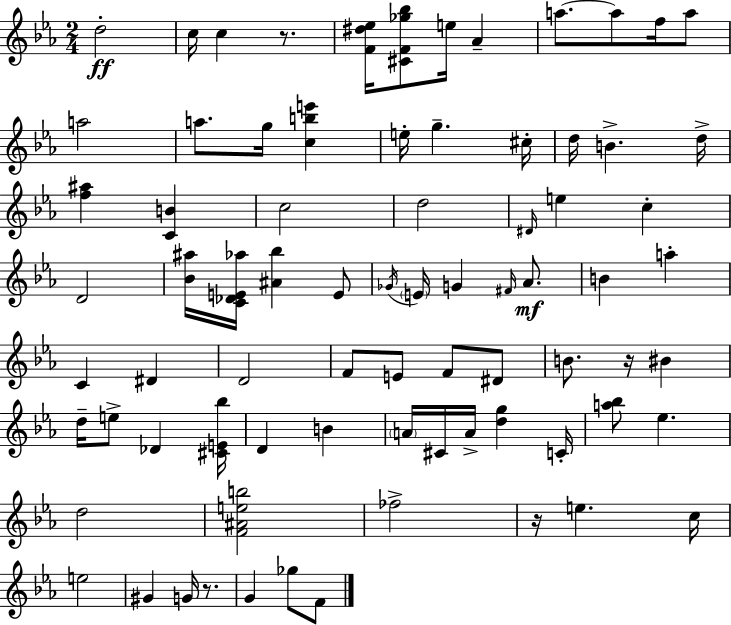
D5/h C5/s C5/q R/e. [F4,D#5,Eb5]/s [C#4,F4,Gb5,Bb5]/e E5/s Ab4/q A5/e. A5/e F5/s A5/e A5/h A5/e. G5/s [C5,B5,E6]/q E5/s G5/q. C#5/s D5/s B4/q. D5/s [F5,A#5]/q [C4,B4]/q C5/h D5/h {D#4/s} E5/q C5/q D4/h [Bb4,A#5]/s [C4,Db4,E4,Ab5]/s [A#4,Bb5]/q E4/e {Gb4/s} E4/s G4/q {F#4/s} Ab4/e. B4/q A5/q C4/q D#4/q D4/h F4/e E4/e F4/e D#4/e B4/e. R/s B#4/q D5/s E5/e Db4/q [C#4,E4,Bb5]/s D4/q B4/q A4/s C#4/s A4/s [D5,G5]/q C4/s [A5,Bb5]/e Eb5/q. D5/h [F4,A#4,E5,B5]/h Fb5/h R/s E5/q. C5/s E5/h G#4/q G4/s R/e. G4/q Gb5/e F4/e